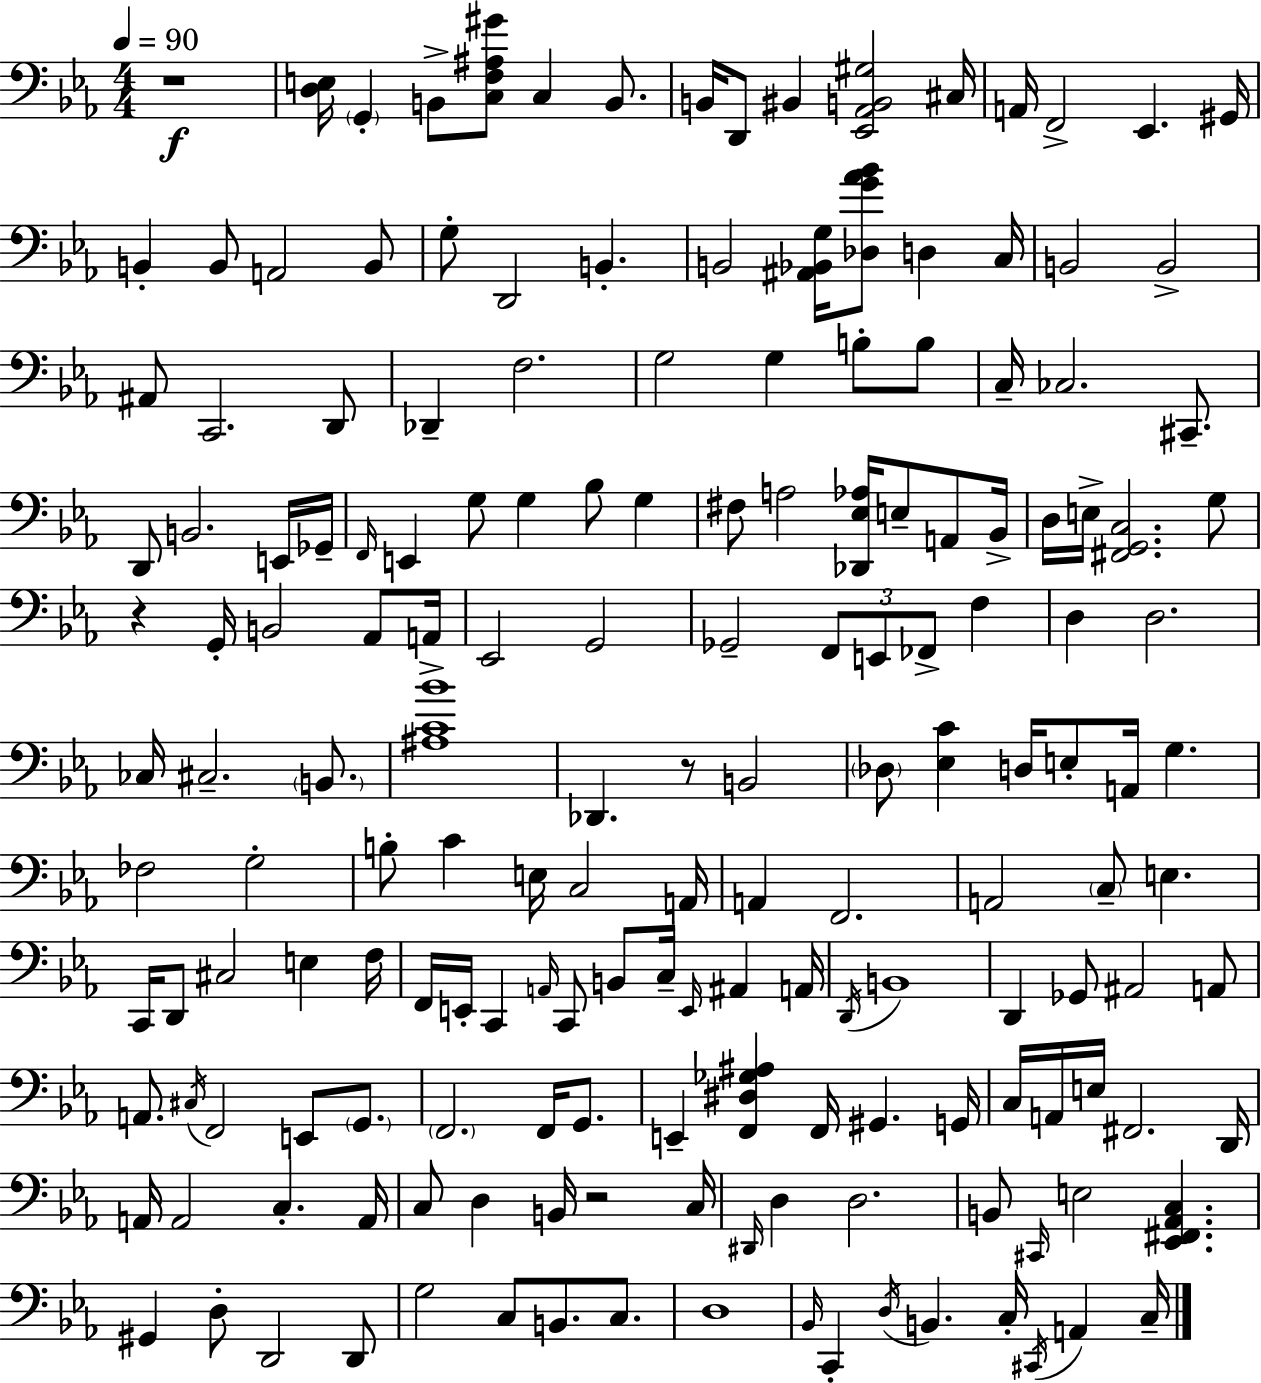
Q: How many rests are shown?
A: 4